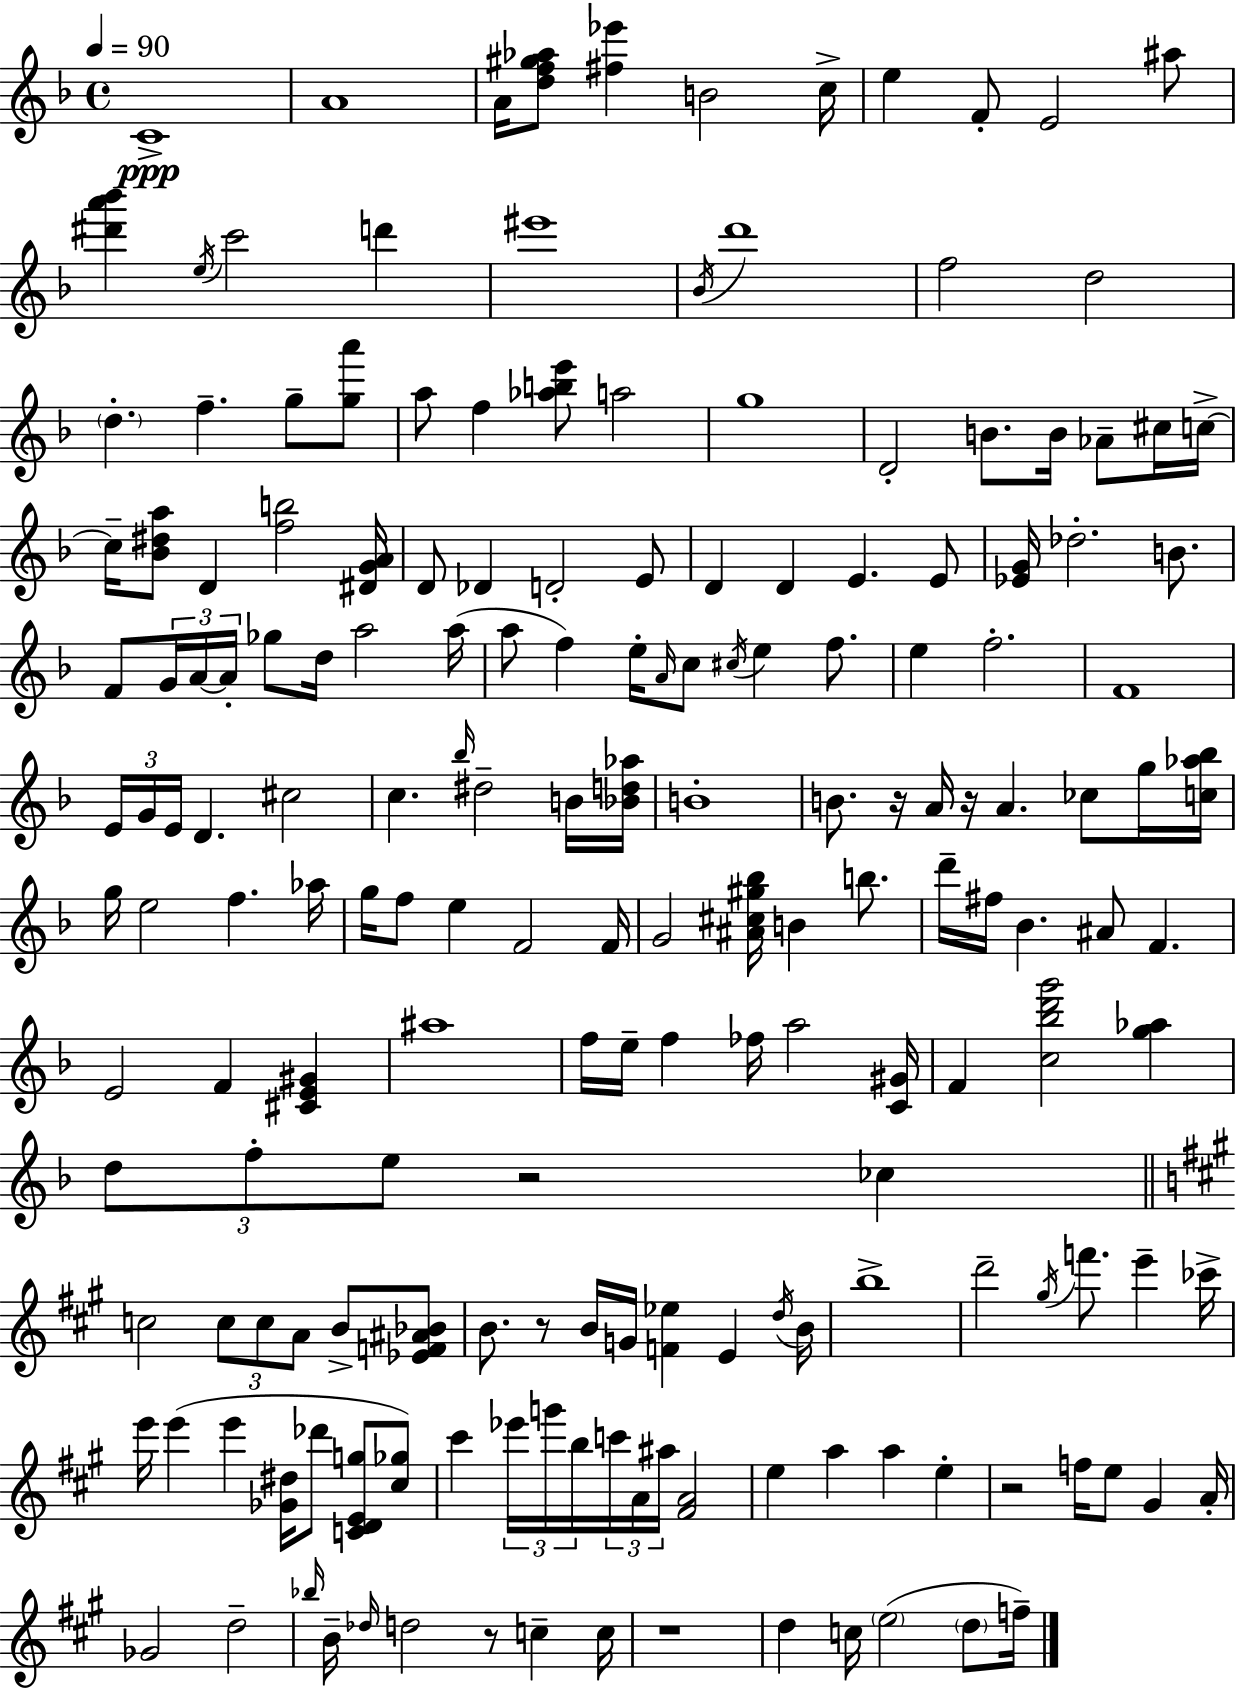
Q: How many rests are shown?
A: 7